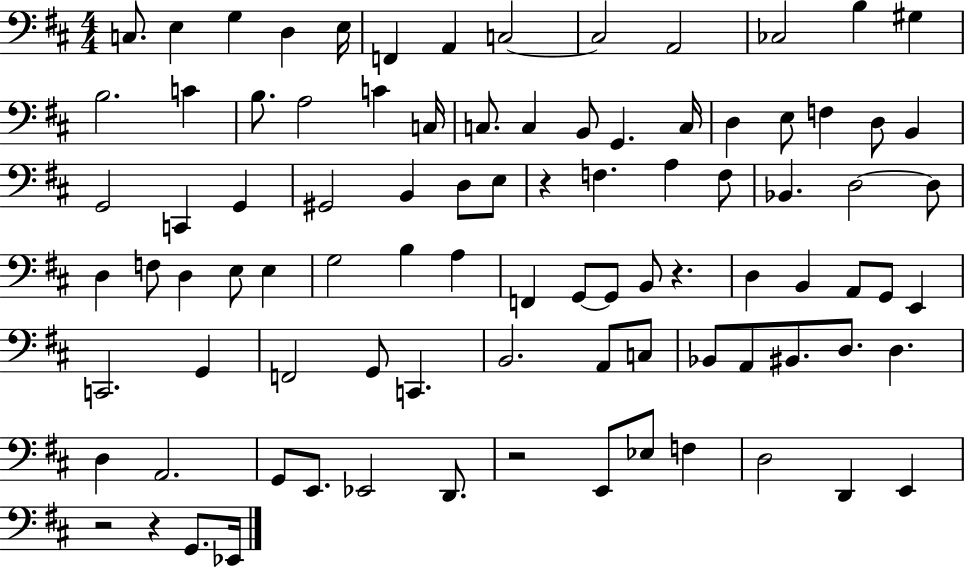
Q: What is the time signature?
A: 4/4